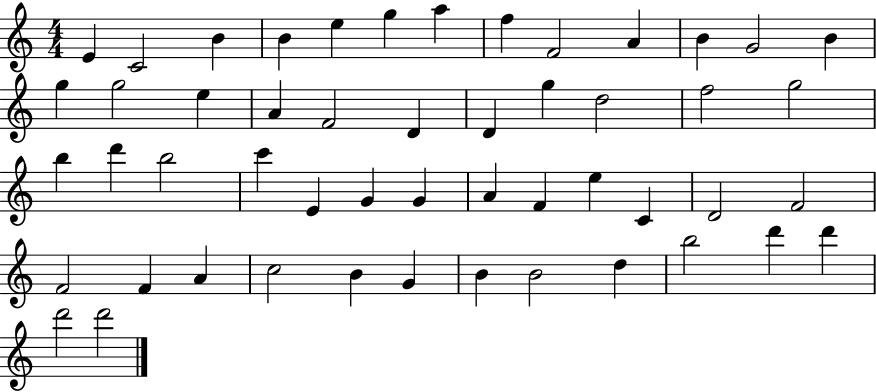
E4/q C4/h B4/q B4/q E5/q G5/q A5/q F5/q F4/h A4/q B4/q G4/h B4/q G5/q G5/h E5/q A4/q F4/h D4/q D4/q G5/q D5/h F5/h G5/h B5/q D6/q B5/h C6/q E4/q G4/q G4/q A4/q F4/q E5/q C4/q D4/h F4/h F4/h F4/q A4/q C5/h B4/q G4/q B4/q B4/h D5/q B5/h D6/q D6/q D6/h D6/h